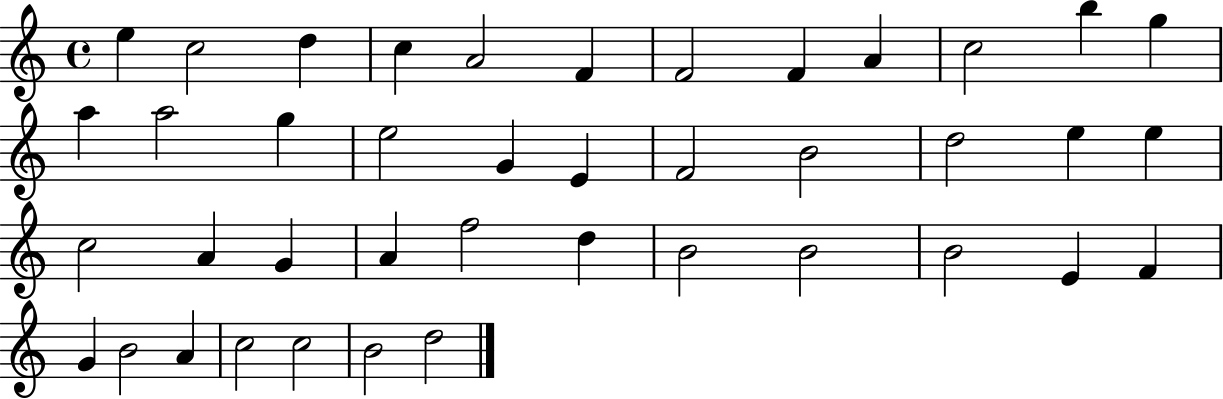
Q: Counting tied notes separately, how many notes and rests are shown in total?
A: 41